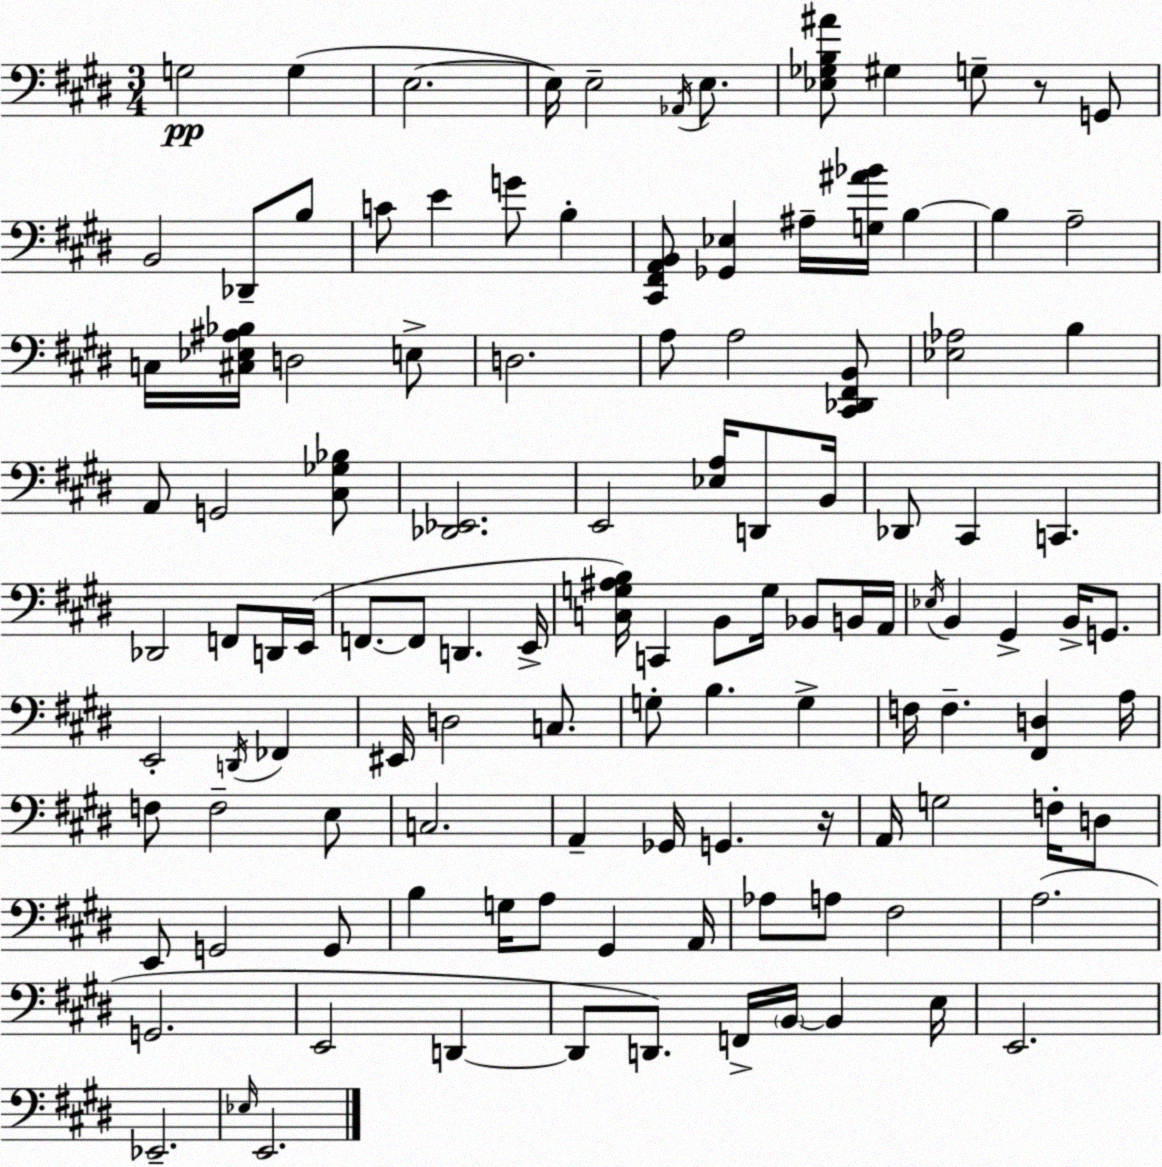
X:1
T:
M:3/4
L:1/8
K:E clef=bass
!pp!=G,4 (=G,2 | E,6- | E,/2) !tenuto!E,4 {/_A,,/2} E,3/2 | [_E,_G,B,^A] ^G,2 !tenuto!=G, z =G,, |
B,,4 !tenuto!_D,, B, | =C E2 =G .B,2 | [C,,F,,A,,B,,] [_G,,_E,]2 !tenuto!^A,/2 [=G,^A_B]/2 =B,2- | B,2 !tenuto!A,4 |
=C,/2 [^C,_E,^A,_B,]/2 =D,4 !accent!=E, | =D,6 | A, A,4 [C,,_D,,F,,B,,] | [_E,_A,]4 B,2 |
A,, =G,,4 [C,_G,_B,] | [_D,,_E,,]6 | E,,4 [_E,A,]/2 =D,, B,,/2 | _D,, C,,2 =C,,3 |
_D,,4 =F,, =D,,/2 (E,,/2 | =F,,3/2- =F,, =D,,3 !accent!E,,/2 | [=C,=G,^A,B,]/2) =C,,2 B,, =G,/2 _B,, =B,,/2 =A,,/2 | {/_E,/2} B,,2 !accent!G,,2 !accent!B,,/2 =G,,3/2 |
.E,,4 {/=D,,/2} _F,,2 | ^E,,/2 =D,4 =C,3/2 | .=G, B,3 !accent!=G,2 | =F,/2 !tenuto!=F,3 [^F,,=D,]2 A,/2 |
=F, !tenuto!=F,4 E, | =C,6 | !tenuto!A,,2 _G,,/2 =G,,3 z/2 | A,,/2 =G,4 .=F,/2 =D, |
E,, =G,,4 =G,, | B,2 =G,/2 A, ^G,,2 A,,/2 | _A, =A, F,4 | (A,6 |
=G,,6 | E,,4 =D,,2- | =D,, =D,,3/2) !accent!=F,,/2 B,,/2- B,,2 E,/2 | E,,6 |
!tenuto!_E,,6 | {_E,/2} =E,,6 |]